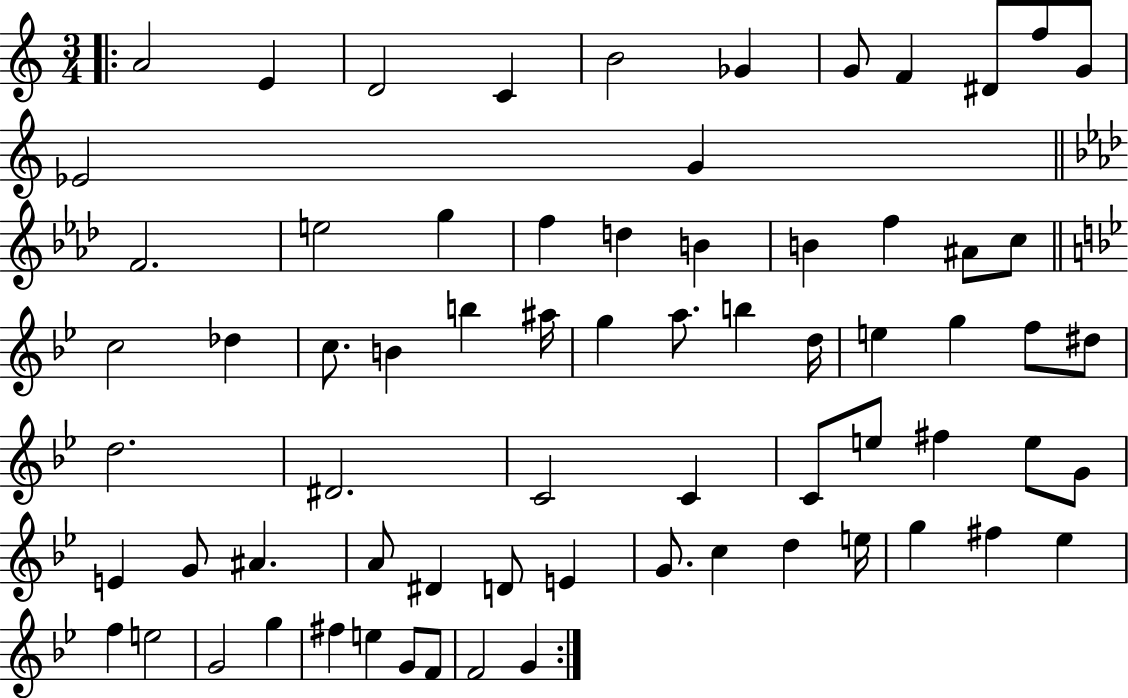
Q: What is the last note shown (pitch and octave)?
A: G4